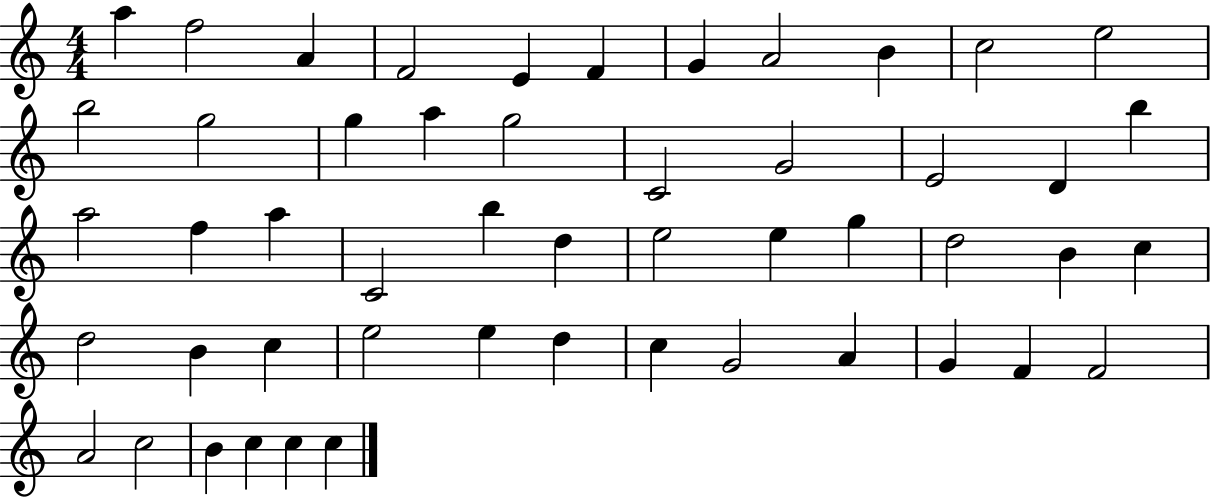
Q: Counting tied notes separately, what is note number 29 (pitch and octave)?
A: E5